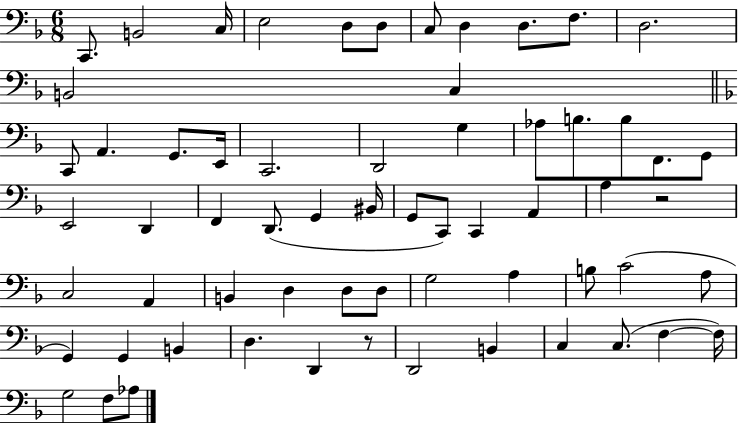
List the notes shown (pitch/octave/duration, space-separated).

C2/e. B2/h C3/s E3/h D3/e D3/e C3/e D3/q D3/e. F3/e. D3/h. B2/h C3/q C2/e A2/q. G2/e. E2/s C2/h. D2/h G3/q Ab3/e B3/e. B3/e F2/e. G2/e E2/h D2/q F2/q D2/e. G2/q B#2/s G2/e C2/e C2/q A2/q A3/q R/h C3/h A2/q B2/q D3/q D3/e D3/e G3/h A3/q B3/e C4/h A3/e G2/q G2/q B2/q D3/q. D2/q R/e D2/h B2/q C3/q C3/e. F3/q F3/s G3/h F3/e Ab3/e